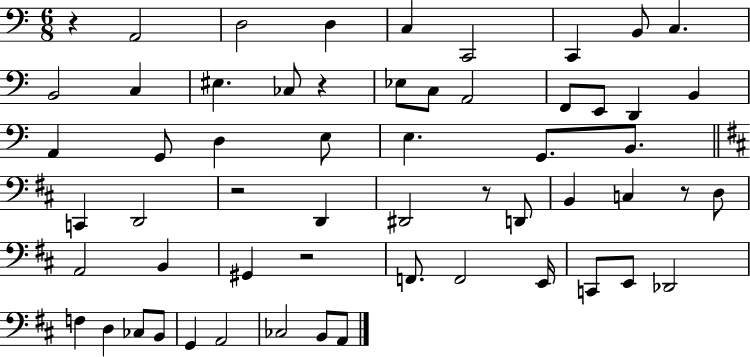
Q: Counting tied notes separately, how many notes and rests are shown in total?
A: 58